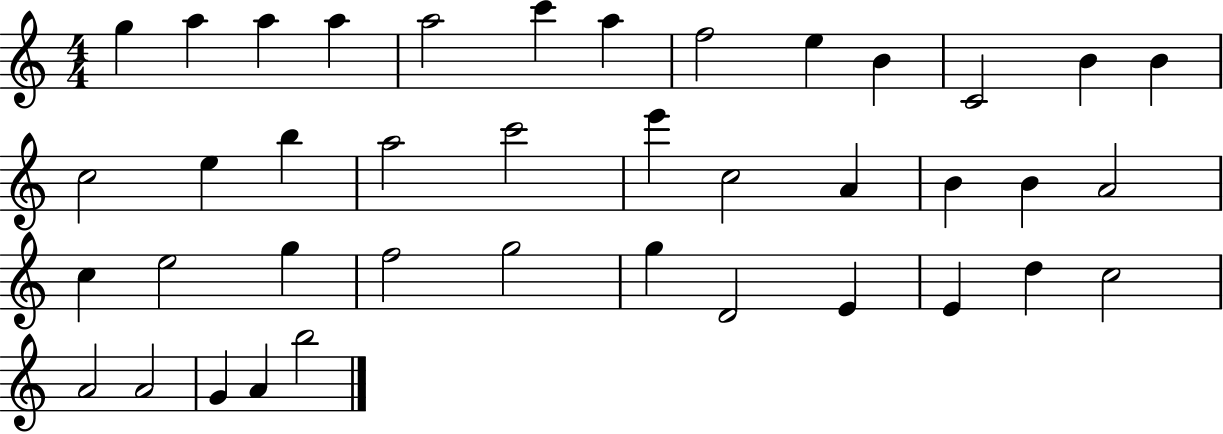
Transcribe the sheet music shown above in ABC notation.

X:1
T:
M:4/4
L:1/8
K:C
g2 a2 a2 a2 | a4 c'2 a2 | f4 e2 B2 | C4 B2 B2 |
c4 e2 b2 | a4 c'4 | e'2 c4 A2 | B2 B2 A4 |
c2 e4 g2 | f4 g4 | g2 D4 E2 | E2 d2 c4 |
A4 A4 | G2 A2 b4 |]